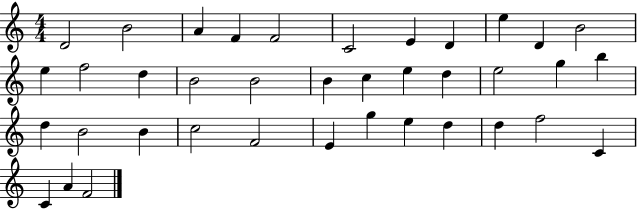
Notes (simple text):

D4/h B4/h A4/q F4/q F4/h C4/h E4/q D4/q E5/q D4/q B4/h E5/q F5/h D5/q B4/h B4/h B4/q C5/q E5/q D5/q E5/h G5/q B5/q D5/q B4/h B4/q C5/h F4/h E4/q G5/q E5/q D5/q D5/q F5/h C4/q C4/q A4/q F4/h